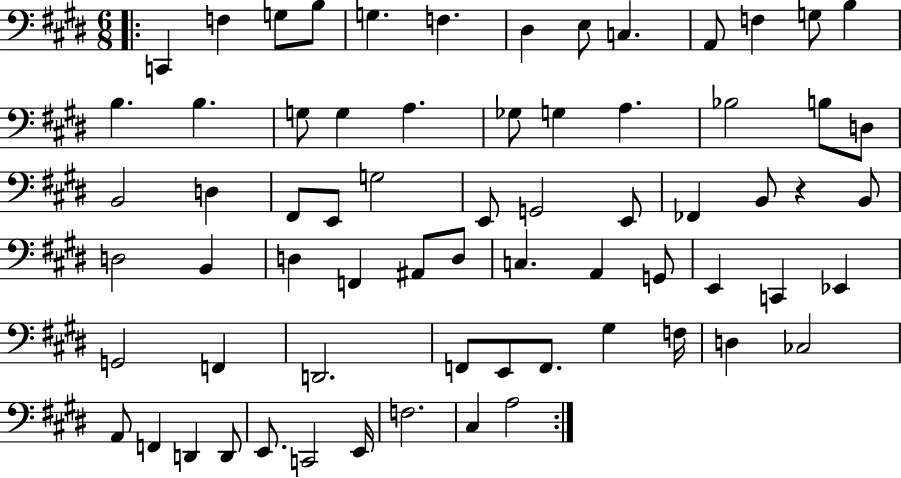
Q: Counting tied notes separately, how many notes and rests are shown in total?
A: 68